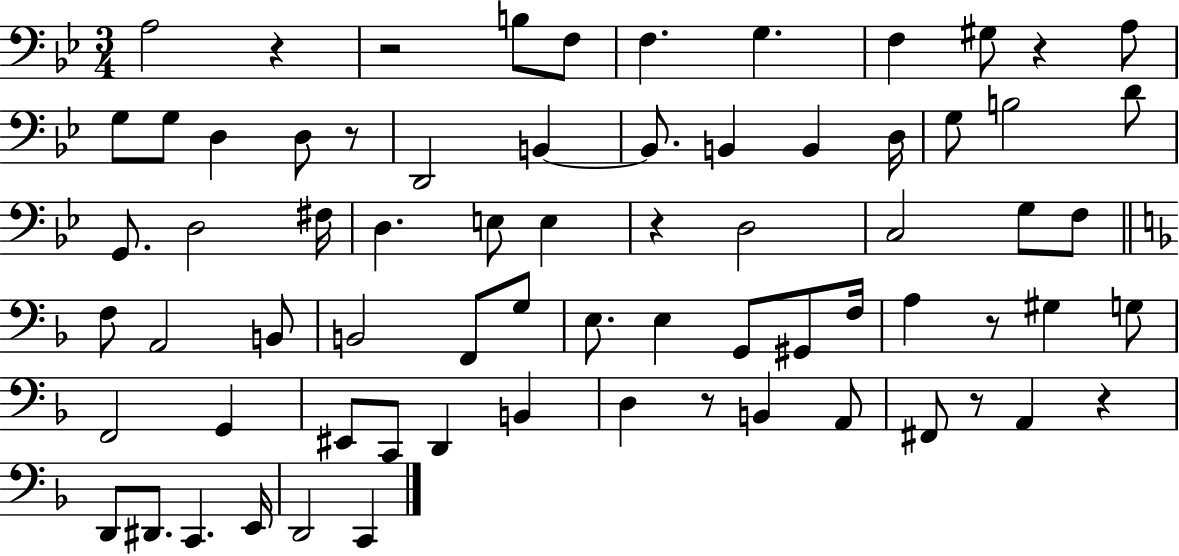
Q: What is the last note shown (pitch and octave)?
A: C2